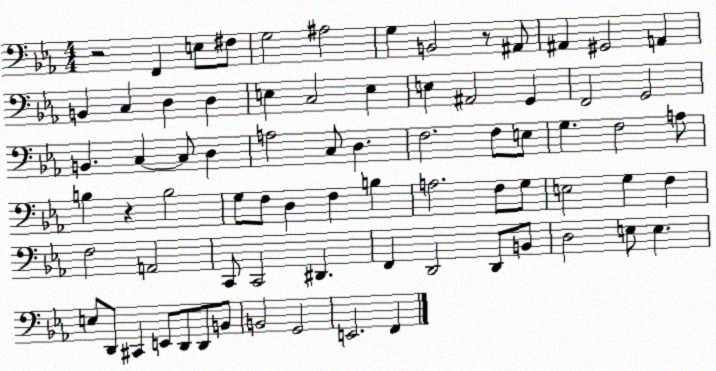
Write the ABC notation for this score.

X:1
T:
M:4/4
L:1/8
K:Eb clef=bass
z4 F,,2 =E, ^F, | G,4 ^A,4 | G,2 =B,,4 z ^A,, | ^A,,2 ^G,,4 =A,,2 |
=B,,2 C,2 D,2 D,2 | =E,2 C,4 =E,2 | =E,2 ^A,,4 G,,2 | F,,4 G,,4 |
=B,,3 C,2- C, D,2 | =A,4 C, D,3 | F,6 F, =E, | G,3 F,4 =A, |
=B,2 z2 =B,4 | G, F, D,2 F,2 =B,2 | =A,6 F, G, | =E,4 G,2 F,2 |
F,4 =A,,4 | C,, C,,4 ^D,,3 | F,,2 D,,4 D,, =B,, | D,4 =E, =E,3 |
=E, D,, ^C,,2 =E,, D,, D,, =B,, | =B,,4 G,,4 | =E,,6 F,,2 |]